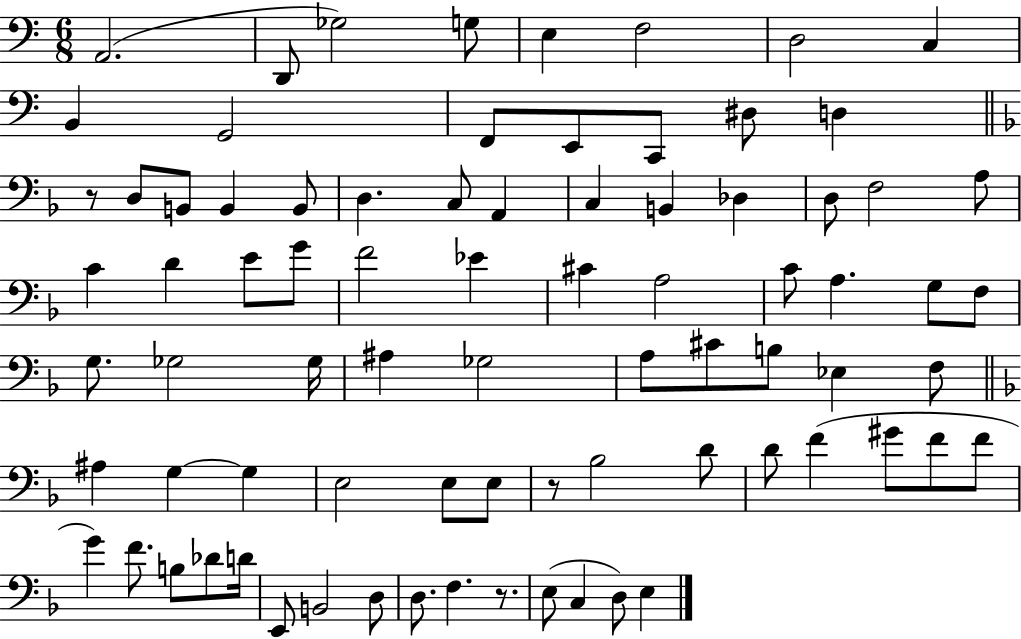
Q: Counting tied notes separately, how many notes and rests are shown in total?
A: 80